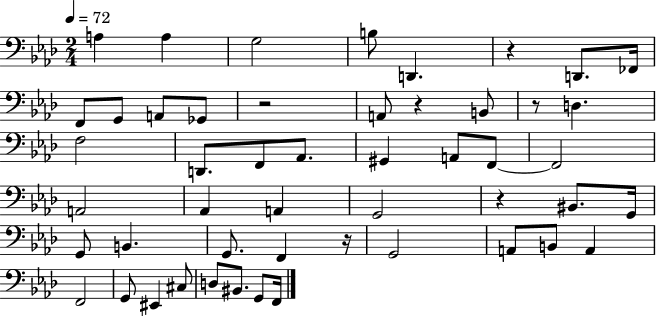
A3/q A3/q G3/h B3/e D2/q. R/q D2/e. Fb2/s F2/e G2/e A2/e Gb2/e R/h A2/e R/q B2/e R/e D3/q. F3/h D2/e. F2/e Ab2/e. G#2/q A2/e F2/e F2/h A2/h Ab2/q A2/q G2/h R/q B#2/e. G2/s G2/e B2/q. G2/e. F2/q R/s G2/h A2/e B2/e A2/q F2/h G2/e E#2/q C#3/e D3/e B#2/e. G2/e F2/s